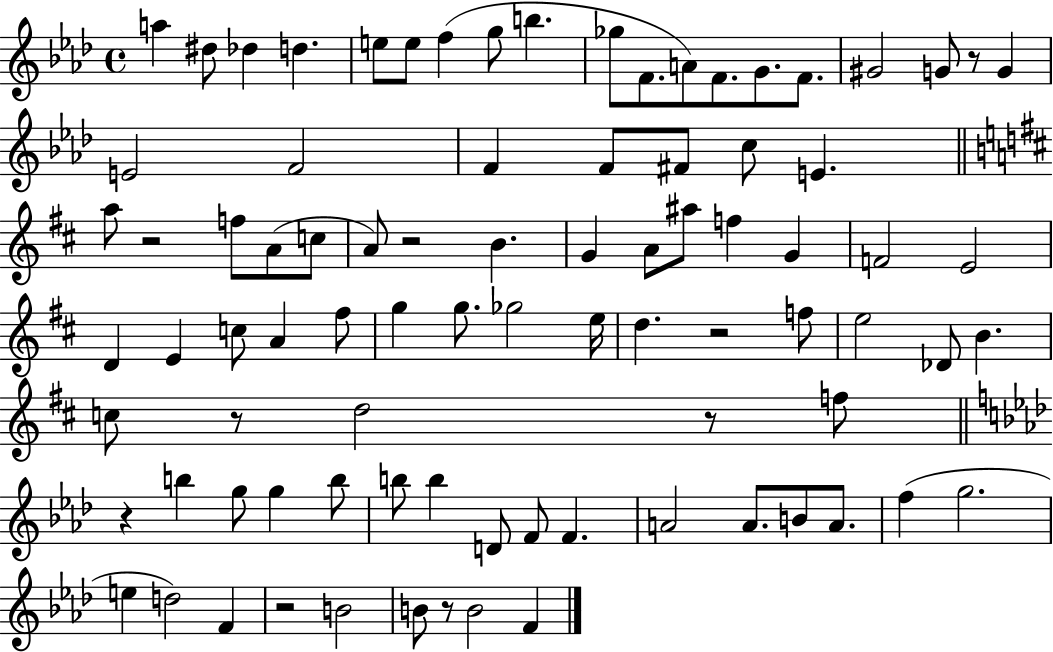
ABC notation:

X:1
T:
M:C
L:1/8
K:Ab
=a2 ^d _d2 =d3 | =e =e (f2 g =b3 | _g F3/2 =A) F3/2 =G3/2 F3/2 | ^G4 =G z =G2 |
=E4 F4 | F2 F ^F c =E3 ||
K:D
a z4 =f (A =c | A) z4 B3 | G2 A ^a =f2 G2 | =F4 E4 |
D2 E2 =c A2 f | g2 g3/2 _g4 e/2 | d3 z4 =f | e4 _D B3 |
=c z d4 z =f ||
K:Ab
z2 =b2 g g2 =b | =b =b2 =D F F3 | =A4 =A3/2 =B =A3/2 | (f2 g6 |
=e2 =d4) F2 | z4 =B4 | =B z =B4 F2 |]